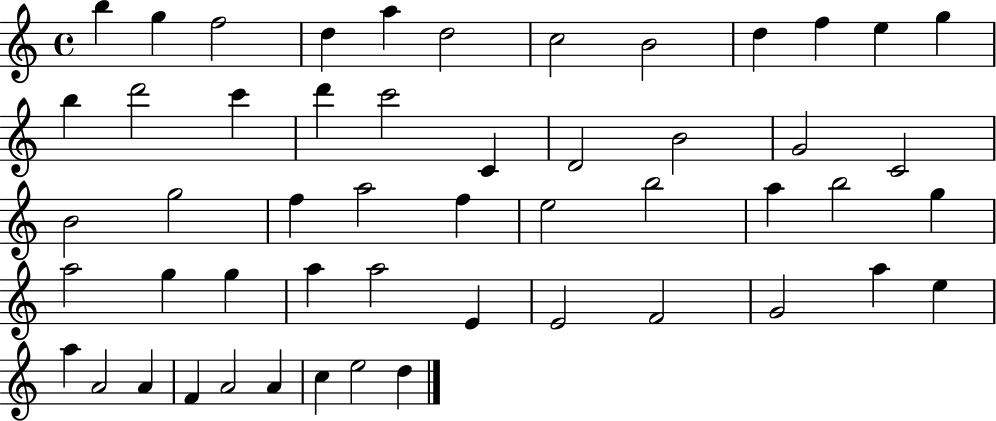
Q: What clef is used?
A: treble